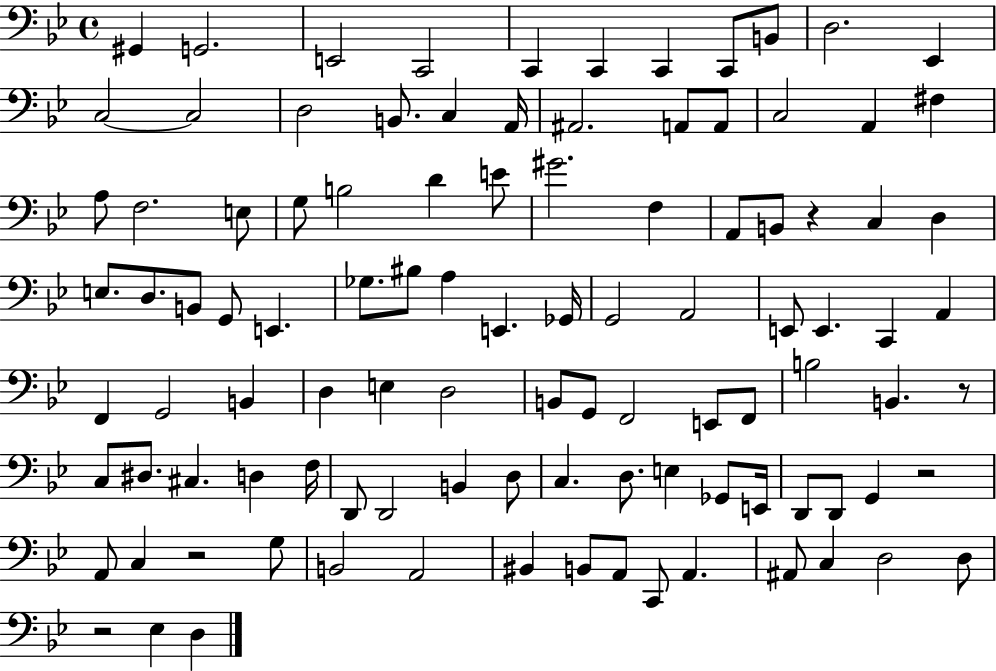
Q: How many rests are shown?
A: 5